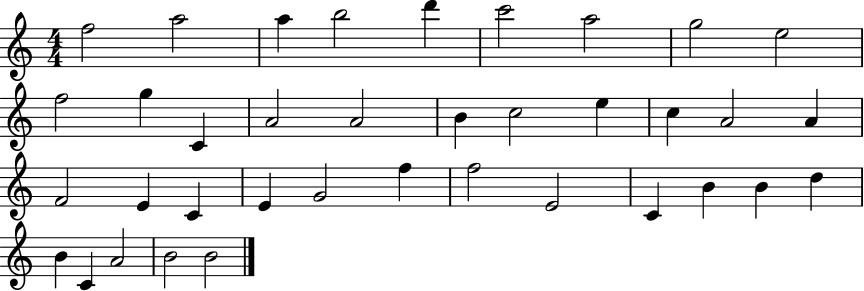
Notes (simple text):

F5/h A5/h A5/q B5/h D6/q C6/h A5/h G5/h E5/h F5/h G5/q C4/q A4/h A4/h B4/q C5/h E5/q C5/q A4/h A4/q F4/h E4/q C4/q E4/q G4/h F5/q F5/h E4/h C4/q B4/q B4/q D5/q B4/q C4/q A4/h B4/h B4/h